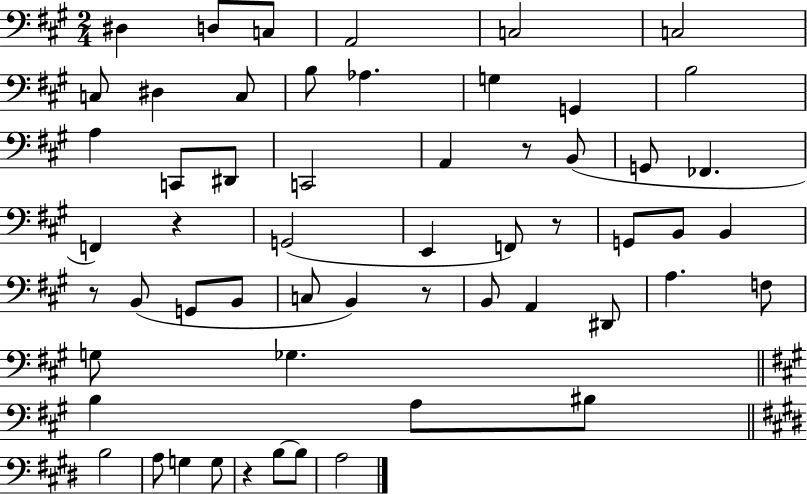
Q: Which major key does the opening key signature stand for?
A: A major